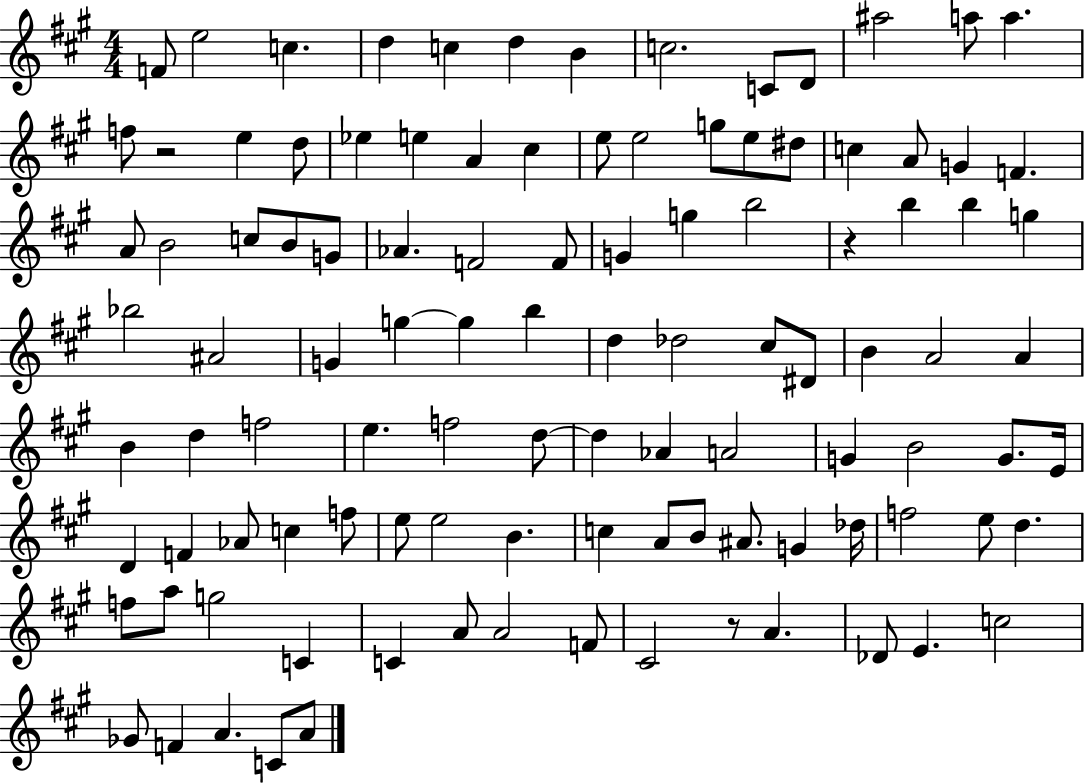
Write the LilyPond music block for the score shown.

{
  \clef treble
  \numericTimeSignature
  \time 4/4
  \key a \major
  f'8 e''2 c''4. | d''4 c''4 d''4 b'4 | c''2. c'8 d'8 | ais''2 a''8 a''4. | \break f''8 r2 e''4 d''8 | ees''4 e''4 a'4 cis''4 | e''8 e''2 g''8 e''8 dis''8 | c''4 a'8 g'4 f'4. | \break a'8 b'2 c''8 b'8 g'8 | aes'4. f'2 f'8 | g'4 g''4 b''2 | r4 b''4 b''4 g''4 | \break bes''2 ais'2 | g'4 g''4~ g''4 b''4 | d''4 des''2 cis''8 dis'8 | b'4 a'2 a'4 | \break b'4 d''4 f''2 | e''4. f''2 d''8~ | d''4 aes'4 a'2 | g'4 b'2 g'8. e'16 | \break d'4 f'4 aes'8 c''4 f''8 | e''8 e''2 b'4. | c''4 a'8 b'8 ais'8. g'4 des''16 | f''2 e''8 d''4. | \break f''8 a''8 g''2 c'4 | c'4 a'8 a'2 f'8 | cis'2 r8 a'4. | des'8 e'4. c''2 | \break ges'8 f'4 a'4. c'8 a'8 | \bar "|."
}